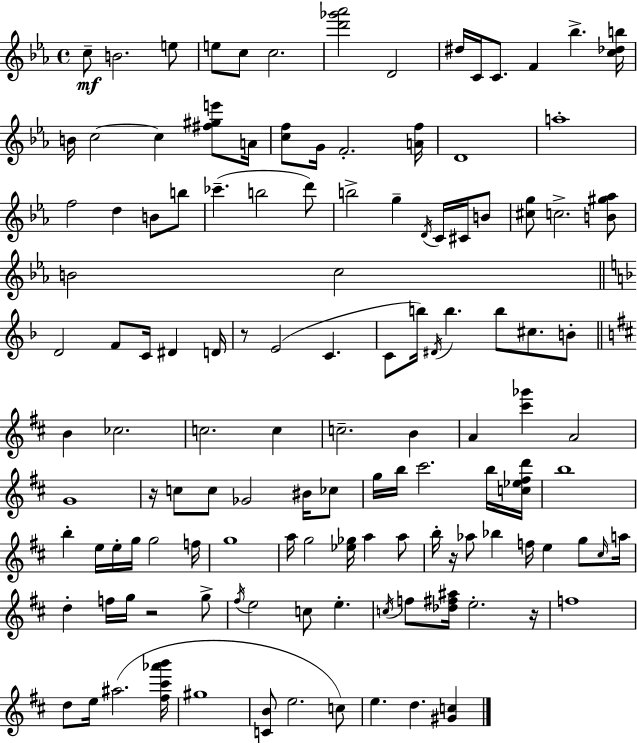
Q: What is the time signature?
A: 4/4